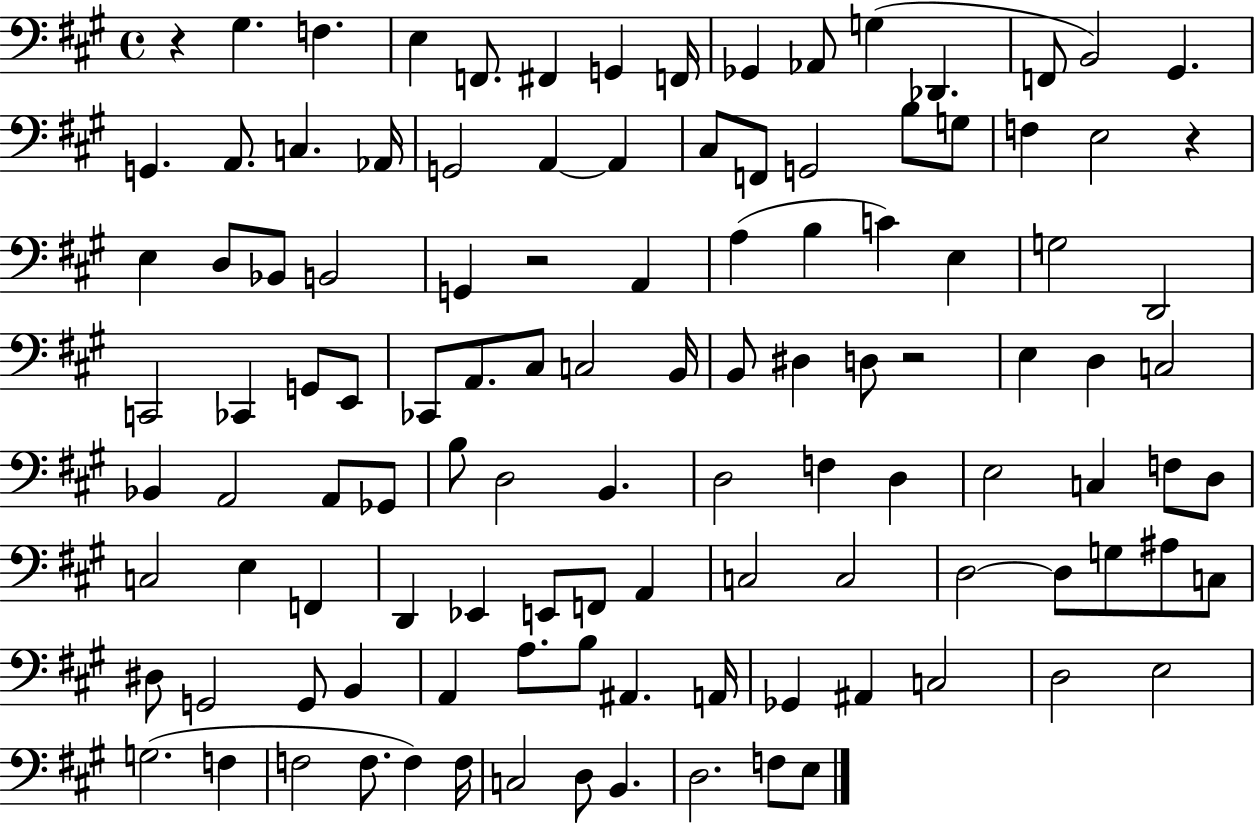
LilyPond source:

{
  \clef bass
  \time 4/4
  \defaultTimeSignature
  \key a \major
  r4 gis4. f4. | e4 f,8. fis,4 g,4 f,16 | ges,4 aes,8 g4( des,4. | f,8 b,2) gis,4. | \break g,4. a,8. c4. aes,16 | g,2 a,4~ a,4 | cis8 f,8 g,2 b8 g8 | f4 e2 r4 | \break e4 d8 bes,8 b,2 | g,4 r2 a,4 | a4( b4 c'4) e4 | g2 d,2 | \break c,2 ces,4 g,8 e,8 | ces,8 a,8. cis8 c2 b,16 | b,8 dis4 d8 r2 | e4 d4 c2 | \break bes,4 a,2 a,8 ges,8 | b8 d2 b,4. | d2 f4 d4 | e2 c4 f8 d8 | \break c2 e4 f,4 | d,4 ees,4 e,8 f,8 a,4 | c2 c2 | d2~ d8 g8 ais8 c8 | \break dis8 g,2 g,8 b,4 | a,4 a8. b8 ais,4. a,16 | ges,4 ais,4 c2 | d2 e2 | \break g2.( f4 | f2 f8. f4) f16 | c2 d8 b,4. | d2. f8 e8 | \break \bar "|."
}